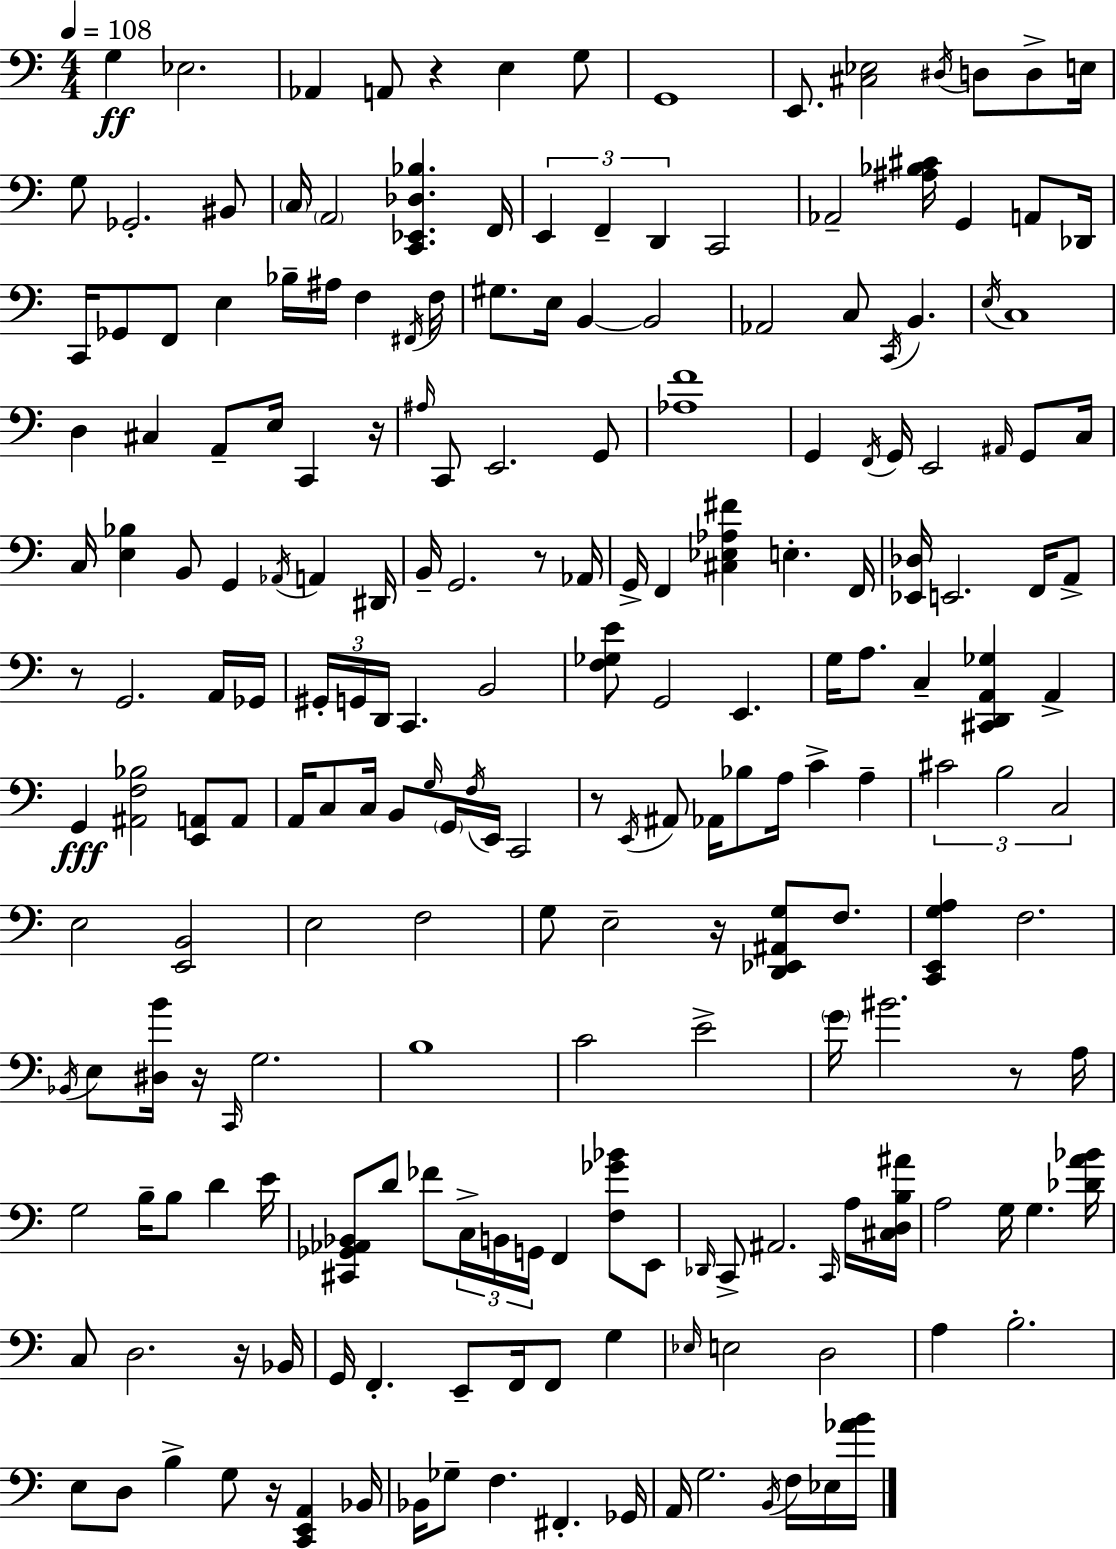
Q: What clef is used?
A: bass